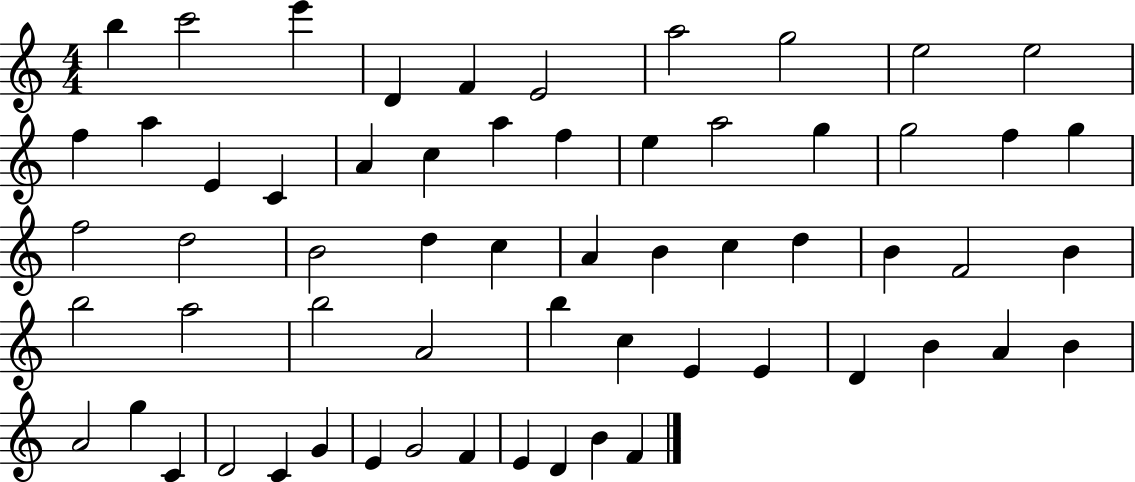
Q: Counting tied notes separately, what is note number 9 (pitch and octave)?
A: E5